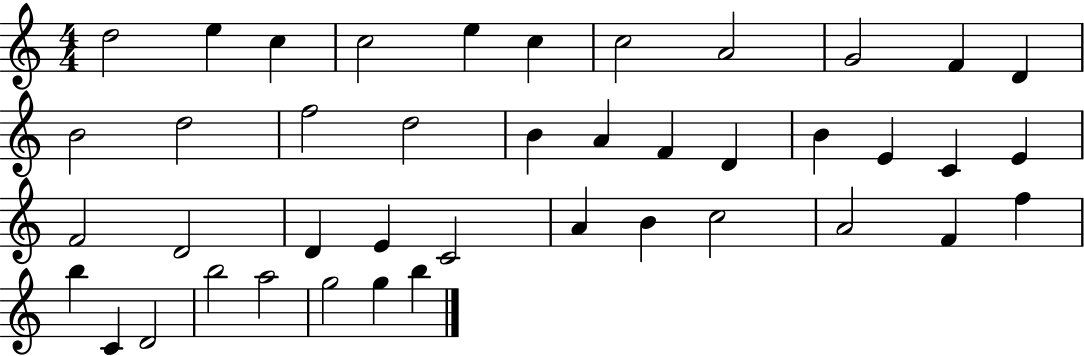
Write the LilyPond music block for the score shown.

{
  \clef treble
  \numericTimeSignature
  \time 4/4
  \key c \major
  d''2 e''4 c''4 | c''2 e''4 c''4 | c''2 a'2 | g'2 f'4 d'4 | \break b'2 d''2 | f''2 d''2 | b'4 a'4 f'4 d'4 | b'4 e'4 c'4 e'4 | \break f'2 d'2 | d'4 e'4 c'2 | a'4 b'4 c''2 | a'2 f'4 f''4 | \break b''4 c'4 d'2 | b''2 a''2 | g''2 g''4 b''4 | \bar "|."
}